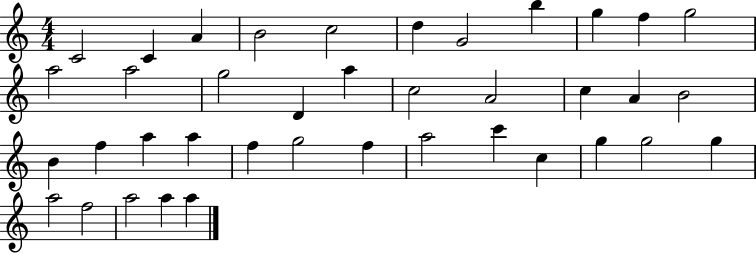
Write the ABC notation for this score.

X:1
T:
M:4/4
L:1/8
K:C
C4 C2 A2 | B4 c4 | d2 G4 b2 | g2 f2 g4 |
a4 a4 | g4 D2 a2 | c4 A4 | c2 A2 B4 |
B2 f2 a2 a2 | f2 g4 f2 | a4 c'2 c2 | g2 g4 g2 |
a4 f4 | a4 a2 a2 |]